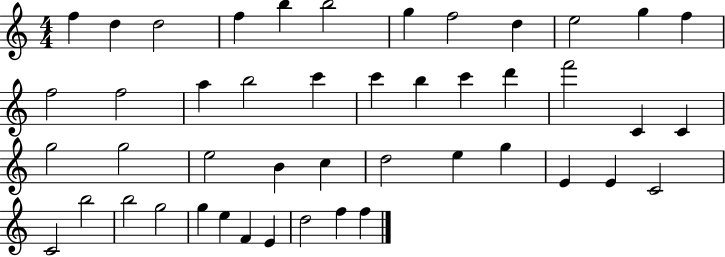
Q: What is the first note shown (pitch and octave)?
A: F5